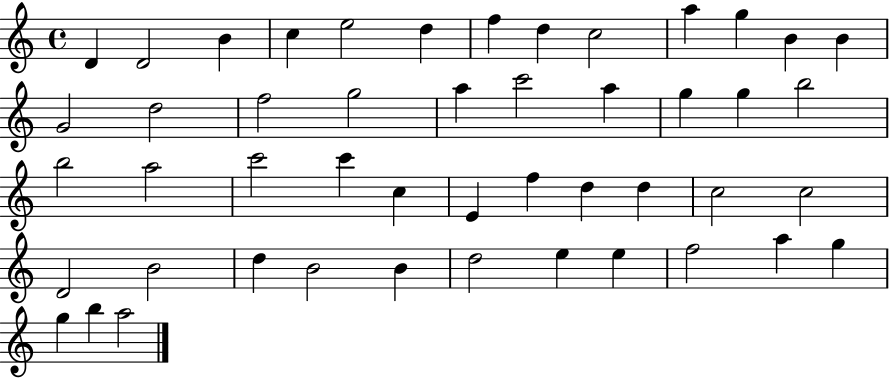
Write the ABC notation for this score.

X:1
T:
M:C
L:1/8
K:C
D2 D4 B2 | c2 e4 d2 | f2 d2 c4 | a2 g2 B2 B2 |
G4 d4 | f4 g4 | a2 c'4 a2 | g2 g2 b4 |
b4 a4 | c'4 c'2 c2 | E2 f2 d2 d2 | c4 c4 |
D4 B4 | d2 B4 B2 | d4 e2 e2 | f4 a2 g2 |
g2 b2 a4 |]